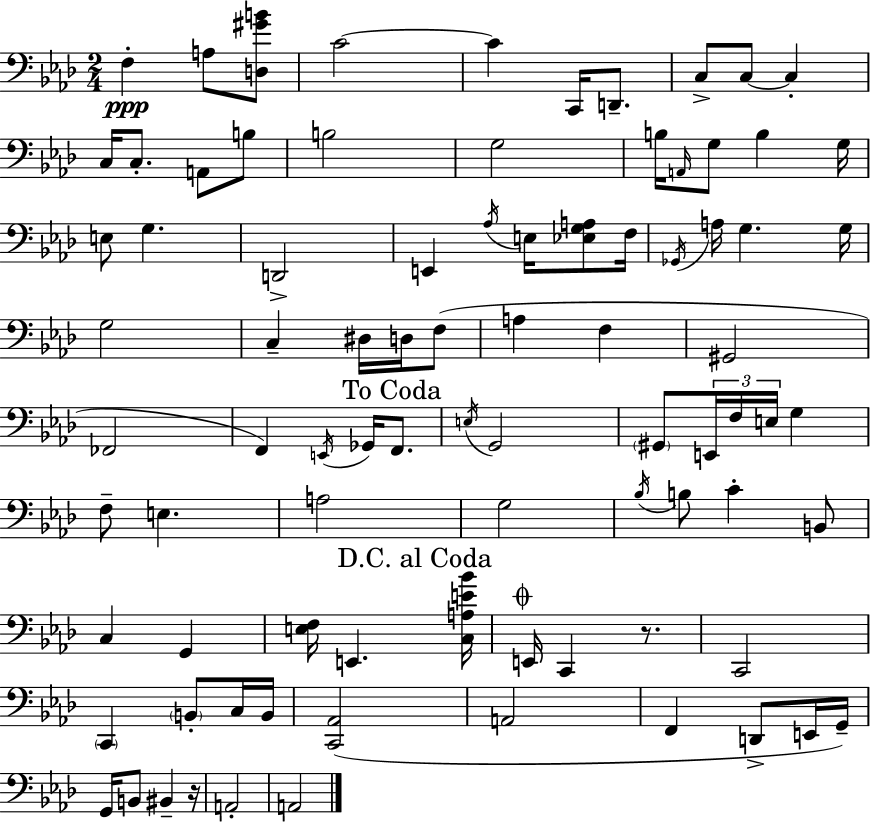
{
  \clef bass
  \numericTimeSignature
  \time 2/4
  \key aes \major
  f4-.\ppp a8 <d gis' b'>8 | c'2~ | c'4 c,16 d,8.-- | c8-> c8~ c4-. | \break c16 c8.-. a,8 b8 | b2 | g2 | b16 \grace { a,16 } g8 b4 g16 | \break e8 g4. | d,2-> | e,4 \acciaccatura { aes16 } e16 <ees g a>8 f16 | \acciaccatura { ges,16 } a16 g4. g16 | \break g2 | c4-- dis16 d16 f8( | a4 f4 | gis,2 | \break fes,2 | f,4) \acciaccatura { e,16 } ges,16 f,8. | \once \override Score.RehearsalMark.break-visibility = #begin-of-line-invisible \once \override Score.RehearsalMark.self-alignment-X = #RIGHT \mark "To Coda" \acciaccatura { e16 } g,2 | \parenthesize gis,8 \tuplet 3/2 { e,16 f16 e16 } g4 | \break f8-- e4. | a2 | g2 | \acciaccatura { bes16 } b8 c'4-. b,8 | \break c4 g,4 | <e f>16 e,4. <c a e' bes'>16 | \once \override Score.RehearsalMark.break-visibility = #begin-of-line-invisible \once \override Score.RehearsalMark.self-alignment-X = #RIGHT \mark "D.C. al Coda" <>^\markup { \musicglyph "scripts.coda" } e,16 c,4 r8. | c,2 | \break \parenthesize c,4 \parenthesize b,8-. c16 b,16 | <c, aes,>2( | a,2 | f,4 d,8-> e,16 g,16--) | \break g,16 b,8 bis,4-- r16 | a,2-. | a,2 | \bar "|."
}